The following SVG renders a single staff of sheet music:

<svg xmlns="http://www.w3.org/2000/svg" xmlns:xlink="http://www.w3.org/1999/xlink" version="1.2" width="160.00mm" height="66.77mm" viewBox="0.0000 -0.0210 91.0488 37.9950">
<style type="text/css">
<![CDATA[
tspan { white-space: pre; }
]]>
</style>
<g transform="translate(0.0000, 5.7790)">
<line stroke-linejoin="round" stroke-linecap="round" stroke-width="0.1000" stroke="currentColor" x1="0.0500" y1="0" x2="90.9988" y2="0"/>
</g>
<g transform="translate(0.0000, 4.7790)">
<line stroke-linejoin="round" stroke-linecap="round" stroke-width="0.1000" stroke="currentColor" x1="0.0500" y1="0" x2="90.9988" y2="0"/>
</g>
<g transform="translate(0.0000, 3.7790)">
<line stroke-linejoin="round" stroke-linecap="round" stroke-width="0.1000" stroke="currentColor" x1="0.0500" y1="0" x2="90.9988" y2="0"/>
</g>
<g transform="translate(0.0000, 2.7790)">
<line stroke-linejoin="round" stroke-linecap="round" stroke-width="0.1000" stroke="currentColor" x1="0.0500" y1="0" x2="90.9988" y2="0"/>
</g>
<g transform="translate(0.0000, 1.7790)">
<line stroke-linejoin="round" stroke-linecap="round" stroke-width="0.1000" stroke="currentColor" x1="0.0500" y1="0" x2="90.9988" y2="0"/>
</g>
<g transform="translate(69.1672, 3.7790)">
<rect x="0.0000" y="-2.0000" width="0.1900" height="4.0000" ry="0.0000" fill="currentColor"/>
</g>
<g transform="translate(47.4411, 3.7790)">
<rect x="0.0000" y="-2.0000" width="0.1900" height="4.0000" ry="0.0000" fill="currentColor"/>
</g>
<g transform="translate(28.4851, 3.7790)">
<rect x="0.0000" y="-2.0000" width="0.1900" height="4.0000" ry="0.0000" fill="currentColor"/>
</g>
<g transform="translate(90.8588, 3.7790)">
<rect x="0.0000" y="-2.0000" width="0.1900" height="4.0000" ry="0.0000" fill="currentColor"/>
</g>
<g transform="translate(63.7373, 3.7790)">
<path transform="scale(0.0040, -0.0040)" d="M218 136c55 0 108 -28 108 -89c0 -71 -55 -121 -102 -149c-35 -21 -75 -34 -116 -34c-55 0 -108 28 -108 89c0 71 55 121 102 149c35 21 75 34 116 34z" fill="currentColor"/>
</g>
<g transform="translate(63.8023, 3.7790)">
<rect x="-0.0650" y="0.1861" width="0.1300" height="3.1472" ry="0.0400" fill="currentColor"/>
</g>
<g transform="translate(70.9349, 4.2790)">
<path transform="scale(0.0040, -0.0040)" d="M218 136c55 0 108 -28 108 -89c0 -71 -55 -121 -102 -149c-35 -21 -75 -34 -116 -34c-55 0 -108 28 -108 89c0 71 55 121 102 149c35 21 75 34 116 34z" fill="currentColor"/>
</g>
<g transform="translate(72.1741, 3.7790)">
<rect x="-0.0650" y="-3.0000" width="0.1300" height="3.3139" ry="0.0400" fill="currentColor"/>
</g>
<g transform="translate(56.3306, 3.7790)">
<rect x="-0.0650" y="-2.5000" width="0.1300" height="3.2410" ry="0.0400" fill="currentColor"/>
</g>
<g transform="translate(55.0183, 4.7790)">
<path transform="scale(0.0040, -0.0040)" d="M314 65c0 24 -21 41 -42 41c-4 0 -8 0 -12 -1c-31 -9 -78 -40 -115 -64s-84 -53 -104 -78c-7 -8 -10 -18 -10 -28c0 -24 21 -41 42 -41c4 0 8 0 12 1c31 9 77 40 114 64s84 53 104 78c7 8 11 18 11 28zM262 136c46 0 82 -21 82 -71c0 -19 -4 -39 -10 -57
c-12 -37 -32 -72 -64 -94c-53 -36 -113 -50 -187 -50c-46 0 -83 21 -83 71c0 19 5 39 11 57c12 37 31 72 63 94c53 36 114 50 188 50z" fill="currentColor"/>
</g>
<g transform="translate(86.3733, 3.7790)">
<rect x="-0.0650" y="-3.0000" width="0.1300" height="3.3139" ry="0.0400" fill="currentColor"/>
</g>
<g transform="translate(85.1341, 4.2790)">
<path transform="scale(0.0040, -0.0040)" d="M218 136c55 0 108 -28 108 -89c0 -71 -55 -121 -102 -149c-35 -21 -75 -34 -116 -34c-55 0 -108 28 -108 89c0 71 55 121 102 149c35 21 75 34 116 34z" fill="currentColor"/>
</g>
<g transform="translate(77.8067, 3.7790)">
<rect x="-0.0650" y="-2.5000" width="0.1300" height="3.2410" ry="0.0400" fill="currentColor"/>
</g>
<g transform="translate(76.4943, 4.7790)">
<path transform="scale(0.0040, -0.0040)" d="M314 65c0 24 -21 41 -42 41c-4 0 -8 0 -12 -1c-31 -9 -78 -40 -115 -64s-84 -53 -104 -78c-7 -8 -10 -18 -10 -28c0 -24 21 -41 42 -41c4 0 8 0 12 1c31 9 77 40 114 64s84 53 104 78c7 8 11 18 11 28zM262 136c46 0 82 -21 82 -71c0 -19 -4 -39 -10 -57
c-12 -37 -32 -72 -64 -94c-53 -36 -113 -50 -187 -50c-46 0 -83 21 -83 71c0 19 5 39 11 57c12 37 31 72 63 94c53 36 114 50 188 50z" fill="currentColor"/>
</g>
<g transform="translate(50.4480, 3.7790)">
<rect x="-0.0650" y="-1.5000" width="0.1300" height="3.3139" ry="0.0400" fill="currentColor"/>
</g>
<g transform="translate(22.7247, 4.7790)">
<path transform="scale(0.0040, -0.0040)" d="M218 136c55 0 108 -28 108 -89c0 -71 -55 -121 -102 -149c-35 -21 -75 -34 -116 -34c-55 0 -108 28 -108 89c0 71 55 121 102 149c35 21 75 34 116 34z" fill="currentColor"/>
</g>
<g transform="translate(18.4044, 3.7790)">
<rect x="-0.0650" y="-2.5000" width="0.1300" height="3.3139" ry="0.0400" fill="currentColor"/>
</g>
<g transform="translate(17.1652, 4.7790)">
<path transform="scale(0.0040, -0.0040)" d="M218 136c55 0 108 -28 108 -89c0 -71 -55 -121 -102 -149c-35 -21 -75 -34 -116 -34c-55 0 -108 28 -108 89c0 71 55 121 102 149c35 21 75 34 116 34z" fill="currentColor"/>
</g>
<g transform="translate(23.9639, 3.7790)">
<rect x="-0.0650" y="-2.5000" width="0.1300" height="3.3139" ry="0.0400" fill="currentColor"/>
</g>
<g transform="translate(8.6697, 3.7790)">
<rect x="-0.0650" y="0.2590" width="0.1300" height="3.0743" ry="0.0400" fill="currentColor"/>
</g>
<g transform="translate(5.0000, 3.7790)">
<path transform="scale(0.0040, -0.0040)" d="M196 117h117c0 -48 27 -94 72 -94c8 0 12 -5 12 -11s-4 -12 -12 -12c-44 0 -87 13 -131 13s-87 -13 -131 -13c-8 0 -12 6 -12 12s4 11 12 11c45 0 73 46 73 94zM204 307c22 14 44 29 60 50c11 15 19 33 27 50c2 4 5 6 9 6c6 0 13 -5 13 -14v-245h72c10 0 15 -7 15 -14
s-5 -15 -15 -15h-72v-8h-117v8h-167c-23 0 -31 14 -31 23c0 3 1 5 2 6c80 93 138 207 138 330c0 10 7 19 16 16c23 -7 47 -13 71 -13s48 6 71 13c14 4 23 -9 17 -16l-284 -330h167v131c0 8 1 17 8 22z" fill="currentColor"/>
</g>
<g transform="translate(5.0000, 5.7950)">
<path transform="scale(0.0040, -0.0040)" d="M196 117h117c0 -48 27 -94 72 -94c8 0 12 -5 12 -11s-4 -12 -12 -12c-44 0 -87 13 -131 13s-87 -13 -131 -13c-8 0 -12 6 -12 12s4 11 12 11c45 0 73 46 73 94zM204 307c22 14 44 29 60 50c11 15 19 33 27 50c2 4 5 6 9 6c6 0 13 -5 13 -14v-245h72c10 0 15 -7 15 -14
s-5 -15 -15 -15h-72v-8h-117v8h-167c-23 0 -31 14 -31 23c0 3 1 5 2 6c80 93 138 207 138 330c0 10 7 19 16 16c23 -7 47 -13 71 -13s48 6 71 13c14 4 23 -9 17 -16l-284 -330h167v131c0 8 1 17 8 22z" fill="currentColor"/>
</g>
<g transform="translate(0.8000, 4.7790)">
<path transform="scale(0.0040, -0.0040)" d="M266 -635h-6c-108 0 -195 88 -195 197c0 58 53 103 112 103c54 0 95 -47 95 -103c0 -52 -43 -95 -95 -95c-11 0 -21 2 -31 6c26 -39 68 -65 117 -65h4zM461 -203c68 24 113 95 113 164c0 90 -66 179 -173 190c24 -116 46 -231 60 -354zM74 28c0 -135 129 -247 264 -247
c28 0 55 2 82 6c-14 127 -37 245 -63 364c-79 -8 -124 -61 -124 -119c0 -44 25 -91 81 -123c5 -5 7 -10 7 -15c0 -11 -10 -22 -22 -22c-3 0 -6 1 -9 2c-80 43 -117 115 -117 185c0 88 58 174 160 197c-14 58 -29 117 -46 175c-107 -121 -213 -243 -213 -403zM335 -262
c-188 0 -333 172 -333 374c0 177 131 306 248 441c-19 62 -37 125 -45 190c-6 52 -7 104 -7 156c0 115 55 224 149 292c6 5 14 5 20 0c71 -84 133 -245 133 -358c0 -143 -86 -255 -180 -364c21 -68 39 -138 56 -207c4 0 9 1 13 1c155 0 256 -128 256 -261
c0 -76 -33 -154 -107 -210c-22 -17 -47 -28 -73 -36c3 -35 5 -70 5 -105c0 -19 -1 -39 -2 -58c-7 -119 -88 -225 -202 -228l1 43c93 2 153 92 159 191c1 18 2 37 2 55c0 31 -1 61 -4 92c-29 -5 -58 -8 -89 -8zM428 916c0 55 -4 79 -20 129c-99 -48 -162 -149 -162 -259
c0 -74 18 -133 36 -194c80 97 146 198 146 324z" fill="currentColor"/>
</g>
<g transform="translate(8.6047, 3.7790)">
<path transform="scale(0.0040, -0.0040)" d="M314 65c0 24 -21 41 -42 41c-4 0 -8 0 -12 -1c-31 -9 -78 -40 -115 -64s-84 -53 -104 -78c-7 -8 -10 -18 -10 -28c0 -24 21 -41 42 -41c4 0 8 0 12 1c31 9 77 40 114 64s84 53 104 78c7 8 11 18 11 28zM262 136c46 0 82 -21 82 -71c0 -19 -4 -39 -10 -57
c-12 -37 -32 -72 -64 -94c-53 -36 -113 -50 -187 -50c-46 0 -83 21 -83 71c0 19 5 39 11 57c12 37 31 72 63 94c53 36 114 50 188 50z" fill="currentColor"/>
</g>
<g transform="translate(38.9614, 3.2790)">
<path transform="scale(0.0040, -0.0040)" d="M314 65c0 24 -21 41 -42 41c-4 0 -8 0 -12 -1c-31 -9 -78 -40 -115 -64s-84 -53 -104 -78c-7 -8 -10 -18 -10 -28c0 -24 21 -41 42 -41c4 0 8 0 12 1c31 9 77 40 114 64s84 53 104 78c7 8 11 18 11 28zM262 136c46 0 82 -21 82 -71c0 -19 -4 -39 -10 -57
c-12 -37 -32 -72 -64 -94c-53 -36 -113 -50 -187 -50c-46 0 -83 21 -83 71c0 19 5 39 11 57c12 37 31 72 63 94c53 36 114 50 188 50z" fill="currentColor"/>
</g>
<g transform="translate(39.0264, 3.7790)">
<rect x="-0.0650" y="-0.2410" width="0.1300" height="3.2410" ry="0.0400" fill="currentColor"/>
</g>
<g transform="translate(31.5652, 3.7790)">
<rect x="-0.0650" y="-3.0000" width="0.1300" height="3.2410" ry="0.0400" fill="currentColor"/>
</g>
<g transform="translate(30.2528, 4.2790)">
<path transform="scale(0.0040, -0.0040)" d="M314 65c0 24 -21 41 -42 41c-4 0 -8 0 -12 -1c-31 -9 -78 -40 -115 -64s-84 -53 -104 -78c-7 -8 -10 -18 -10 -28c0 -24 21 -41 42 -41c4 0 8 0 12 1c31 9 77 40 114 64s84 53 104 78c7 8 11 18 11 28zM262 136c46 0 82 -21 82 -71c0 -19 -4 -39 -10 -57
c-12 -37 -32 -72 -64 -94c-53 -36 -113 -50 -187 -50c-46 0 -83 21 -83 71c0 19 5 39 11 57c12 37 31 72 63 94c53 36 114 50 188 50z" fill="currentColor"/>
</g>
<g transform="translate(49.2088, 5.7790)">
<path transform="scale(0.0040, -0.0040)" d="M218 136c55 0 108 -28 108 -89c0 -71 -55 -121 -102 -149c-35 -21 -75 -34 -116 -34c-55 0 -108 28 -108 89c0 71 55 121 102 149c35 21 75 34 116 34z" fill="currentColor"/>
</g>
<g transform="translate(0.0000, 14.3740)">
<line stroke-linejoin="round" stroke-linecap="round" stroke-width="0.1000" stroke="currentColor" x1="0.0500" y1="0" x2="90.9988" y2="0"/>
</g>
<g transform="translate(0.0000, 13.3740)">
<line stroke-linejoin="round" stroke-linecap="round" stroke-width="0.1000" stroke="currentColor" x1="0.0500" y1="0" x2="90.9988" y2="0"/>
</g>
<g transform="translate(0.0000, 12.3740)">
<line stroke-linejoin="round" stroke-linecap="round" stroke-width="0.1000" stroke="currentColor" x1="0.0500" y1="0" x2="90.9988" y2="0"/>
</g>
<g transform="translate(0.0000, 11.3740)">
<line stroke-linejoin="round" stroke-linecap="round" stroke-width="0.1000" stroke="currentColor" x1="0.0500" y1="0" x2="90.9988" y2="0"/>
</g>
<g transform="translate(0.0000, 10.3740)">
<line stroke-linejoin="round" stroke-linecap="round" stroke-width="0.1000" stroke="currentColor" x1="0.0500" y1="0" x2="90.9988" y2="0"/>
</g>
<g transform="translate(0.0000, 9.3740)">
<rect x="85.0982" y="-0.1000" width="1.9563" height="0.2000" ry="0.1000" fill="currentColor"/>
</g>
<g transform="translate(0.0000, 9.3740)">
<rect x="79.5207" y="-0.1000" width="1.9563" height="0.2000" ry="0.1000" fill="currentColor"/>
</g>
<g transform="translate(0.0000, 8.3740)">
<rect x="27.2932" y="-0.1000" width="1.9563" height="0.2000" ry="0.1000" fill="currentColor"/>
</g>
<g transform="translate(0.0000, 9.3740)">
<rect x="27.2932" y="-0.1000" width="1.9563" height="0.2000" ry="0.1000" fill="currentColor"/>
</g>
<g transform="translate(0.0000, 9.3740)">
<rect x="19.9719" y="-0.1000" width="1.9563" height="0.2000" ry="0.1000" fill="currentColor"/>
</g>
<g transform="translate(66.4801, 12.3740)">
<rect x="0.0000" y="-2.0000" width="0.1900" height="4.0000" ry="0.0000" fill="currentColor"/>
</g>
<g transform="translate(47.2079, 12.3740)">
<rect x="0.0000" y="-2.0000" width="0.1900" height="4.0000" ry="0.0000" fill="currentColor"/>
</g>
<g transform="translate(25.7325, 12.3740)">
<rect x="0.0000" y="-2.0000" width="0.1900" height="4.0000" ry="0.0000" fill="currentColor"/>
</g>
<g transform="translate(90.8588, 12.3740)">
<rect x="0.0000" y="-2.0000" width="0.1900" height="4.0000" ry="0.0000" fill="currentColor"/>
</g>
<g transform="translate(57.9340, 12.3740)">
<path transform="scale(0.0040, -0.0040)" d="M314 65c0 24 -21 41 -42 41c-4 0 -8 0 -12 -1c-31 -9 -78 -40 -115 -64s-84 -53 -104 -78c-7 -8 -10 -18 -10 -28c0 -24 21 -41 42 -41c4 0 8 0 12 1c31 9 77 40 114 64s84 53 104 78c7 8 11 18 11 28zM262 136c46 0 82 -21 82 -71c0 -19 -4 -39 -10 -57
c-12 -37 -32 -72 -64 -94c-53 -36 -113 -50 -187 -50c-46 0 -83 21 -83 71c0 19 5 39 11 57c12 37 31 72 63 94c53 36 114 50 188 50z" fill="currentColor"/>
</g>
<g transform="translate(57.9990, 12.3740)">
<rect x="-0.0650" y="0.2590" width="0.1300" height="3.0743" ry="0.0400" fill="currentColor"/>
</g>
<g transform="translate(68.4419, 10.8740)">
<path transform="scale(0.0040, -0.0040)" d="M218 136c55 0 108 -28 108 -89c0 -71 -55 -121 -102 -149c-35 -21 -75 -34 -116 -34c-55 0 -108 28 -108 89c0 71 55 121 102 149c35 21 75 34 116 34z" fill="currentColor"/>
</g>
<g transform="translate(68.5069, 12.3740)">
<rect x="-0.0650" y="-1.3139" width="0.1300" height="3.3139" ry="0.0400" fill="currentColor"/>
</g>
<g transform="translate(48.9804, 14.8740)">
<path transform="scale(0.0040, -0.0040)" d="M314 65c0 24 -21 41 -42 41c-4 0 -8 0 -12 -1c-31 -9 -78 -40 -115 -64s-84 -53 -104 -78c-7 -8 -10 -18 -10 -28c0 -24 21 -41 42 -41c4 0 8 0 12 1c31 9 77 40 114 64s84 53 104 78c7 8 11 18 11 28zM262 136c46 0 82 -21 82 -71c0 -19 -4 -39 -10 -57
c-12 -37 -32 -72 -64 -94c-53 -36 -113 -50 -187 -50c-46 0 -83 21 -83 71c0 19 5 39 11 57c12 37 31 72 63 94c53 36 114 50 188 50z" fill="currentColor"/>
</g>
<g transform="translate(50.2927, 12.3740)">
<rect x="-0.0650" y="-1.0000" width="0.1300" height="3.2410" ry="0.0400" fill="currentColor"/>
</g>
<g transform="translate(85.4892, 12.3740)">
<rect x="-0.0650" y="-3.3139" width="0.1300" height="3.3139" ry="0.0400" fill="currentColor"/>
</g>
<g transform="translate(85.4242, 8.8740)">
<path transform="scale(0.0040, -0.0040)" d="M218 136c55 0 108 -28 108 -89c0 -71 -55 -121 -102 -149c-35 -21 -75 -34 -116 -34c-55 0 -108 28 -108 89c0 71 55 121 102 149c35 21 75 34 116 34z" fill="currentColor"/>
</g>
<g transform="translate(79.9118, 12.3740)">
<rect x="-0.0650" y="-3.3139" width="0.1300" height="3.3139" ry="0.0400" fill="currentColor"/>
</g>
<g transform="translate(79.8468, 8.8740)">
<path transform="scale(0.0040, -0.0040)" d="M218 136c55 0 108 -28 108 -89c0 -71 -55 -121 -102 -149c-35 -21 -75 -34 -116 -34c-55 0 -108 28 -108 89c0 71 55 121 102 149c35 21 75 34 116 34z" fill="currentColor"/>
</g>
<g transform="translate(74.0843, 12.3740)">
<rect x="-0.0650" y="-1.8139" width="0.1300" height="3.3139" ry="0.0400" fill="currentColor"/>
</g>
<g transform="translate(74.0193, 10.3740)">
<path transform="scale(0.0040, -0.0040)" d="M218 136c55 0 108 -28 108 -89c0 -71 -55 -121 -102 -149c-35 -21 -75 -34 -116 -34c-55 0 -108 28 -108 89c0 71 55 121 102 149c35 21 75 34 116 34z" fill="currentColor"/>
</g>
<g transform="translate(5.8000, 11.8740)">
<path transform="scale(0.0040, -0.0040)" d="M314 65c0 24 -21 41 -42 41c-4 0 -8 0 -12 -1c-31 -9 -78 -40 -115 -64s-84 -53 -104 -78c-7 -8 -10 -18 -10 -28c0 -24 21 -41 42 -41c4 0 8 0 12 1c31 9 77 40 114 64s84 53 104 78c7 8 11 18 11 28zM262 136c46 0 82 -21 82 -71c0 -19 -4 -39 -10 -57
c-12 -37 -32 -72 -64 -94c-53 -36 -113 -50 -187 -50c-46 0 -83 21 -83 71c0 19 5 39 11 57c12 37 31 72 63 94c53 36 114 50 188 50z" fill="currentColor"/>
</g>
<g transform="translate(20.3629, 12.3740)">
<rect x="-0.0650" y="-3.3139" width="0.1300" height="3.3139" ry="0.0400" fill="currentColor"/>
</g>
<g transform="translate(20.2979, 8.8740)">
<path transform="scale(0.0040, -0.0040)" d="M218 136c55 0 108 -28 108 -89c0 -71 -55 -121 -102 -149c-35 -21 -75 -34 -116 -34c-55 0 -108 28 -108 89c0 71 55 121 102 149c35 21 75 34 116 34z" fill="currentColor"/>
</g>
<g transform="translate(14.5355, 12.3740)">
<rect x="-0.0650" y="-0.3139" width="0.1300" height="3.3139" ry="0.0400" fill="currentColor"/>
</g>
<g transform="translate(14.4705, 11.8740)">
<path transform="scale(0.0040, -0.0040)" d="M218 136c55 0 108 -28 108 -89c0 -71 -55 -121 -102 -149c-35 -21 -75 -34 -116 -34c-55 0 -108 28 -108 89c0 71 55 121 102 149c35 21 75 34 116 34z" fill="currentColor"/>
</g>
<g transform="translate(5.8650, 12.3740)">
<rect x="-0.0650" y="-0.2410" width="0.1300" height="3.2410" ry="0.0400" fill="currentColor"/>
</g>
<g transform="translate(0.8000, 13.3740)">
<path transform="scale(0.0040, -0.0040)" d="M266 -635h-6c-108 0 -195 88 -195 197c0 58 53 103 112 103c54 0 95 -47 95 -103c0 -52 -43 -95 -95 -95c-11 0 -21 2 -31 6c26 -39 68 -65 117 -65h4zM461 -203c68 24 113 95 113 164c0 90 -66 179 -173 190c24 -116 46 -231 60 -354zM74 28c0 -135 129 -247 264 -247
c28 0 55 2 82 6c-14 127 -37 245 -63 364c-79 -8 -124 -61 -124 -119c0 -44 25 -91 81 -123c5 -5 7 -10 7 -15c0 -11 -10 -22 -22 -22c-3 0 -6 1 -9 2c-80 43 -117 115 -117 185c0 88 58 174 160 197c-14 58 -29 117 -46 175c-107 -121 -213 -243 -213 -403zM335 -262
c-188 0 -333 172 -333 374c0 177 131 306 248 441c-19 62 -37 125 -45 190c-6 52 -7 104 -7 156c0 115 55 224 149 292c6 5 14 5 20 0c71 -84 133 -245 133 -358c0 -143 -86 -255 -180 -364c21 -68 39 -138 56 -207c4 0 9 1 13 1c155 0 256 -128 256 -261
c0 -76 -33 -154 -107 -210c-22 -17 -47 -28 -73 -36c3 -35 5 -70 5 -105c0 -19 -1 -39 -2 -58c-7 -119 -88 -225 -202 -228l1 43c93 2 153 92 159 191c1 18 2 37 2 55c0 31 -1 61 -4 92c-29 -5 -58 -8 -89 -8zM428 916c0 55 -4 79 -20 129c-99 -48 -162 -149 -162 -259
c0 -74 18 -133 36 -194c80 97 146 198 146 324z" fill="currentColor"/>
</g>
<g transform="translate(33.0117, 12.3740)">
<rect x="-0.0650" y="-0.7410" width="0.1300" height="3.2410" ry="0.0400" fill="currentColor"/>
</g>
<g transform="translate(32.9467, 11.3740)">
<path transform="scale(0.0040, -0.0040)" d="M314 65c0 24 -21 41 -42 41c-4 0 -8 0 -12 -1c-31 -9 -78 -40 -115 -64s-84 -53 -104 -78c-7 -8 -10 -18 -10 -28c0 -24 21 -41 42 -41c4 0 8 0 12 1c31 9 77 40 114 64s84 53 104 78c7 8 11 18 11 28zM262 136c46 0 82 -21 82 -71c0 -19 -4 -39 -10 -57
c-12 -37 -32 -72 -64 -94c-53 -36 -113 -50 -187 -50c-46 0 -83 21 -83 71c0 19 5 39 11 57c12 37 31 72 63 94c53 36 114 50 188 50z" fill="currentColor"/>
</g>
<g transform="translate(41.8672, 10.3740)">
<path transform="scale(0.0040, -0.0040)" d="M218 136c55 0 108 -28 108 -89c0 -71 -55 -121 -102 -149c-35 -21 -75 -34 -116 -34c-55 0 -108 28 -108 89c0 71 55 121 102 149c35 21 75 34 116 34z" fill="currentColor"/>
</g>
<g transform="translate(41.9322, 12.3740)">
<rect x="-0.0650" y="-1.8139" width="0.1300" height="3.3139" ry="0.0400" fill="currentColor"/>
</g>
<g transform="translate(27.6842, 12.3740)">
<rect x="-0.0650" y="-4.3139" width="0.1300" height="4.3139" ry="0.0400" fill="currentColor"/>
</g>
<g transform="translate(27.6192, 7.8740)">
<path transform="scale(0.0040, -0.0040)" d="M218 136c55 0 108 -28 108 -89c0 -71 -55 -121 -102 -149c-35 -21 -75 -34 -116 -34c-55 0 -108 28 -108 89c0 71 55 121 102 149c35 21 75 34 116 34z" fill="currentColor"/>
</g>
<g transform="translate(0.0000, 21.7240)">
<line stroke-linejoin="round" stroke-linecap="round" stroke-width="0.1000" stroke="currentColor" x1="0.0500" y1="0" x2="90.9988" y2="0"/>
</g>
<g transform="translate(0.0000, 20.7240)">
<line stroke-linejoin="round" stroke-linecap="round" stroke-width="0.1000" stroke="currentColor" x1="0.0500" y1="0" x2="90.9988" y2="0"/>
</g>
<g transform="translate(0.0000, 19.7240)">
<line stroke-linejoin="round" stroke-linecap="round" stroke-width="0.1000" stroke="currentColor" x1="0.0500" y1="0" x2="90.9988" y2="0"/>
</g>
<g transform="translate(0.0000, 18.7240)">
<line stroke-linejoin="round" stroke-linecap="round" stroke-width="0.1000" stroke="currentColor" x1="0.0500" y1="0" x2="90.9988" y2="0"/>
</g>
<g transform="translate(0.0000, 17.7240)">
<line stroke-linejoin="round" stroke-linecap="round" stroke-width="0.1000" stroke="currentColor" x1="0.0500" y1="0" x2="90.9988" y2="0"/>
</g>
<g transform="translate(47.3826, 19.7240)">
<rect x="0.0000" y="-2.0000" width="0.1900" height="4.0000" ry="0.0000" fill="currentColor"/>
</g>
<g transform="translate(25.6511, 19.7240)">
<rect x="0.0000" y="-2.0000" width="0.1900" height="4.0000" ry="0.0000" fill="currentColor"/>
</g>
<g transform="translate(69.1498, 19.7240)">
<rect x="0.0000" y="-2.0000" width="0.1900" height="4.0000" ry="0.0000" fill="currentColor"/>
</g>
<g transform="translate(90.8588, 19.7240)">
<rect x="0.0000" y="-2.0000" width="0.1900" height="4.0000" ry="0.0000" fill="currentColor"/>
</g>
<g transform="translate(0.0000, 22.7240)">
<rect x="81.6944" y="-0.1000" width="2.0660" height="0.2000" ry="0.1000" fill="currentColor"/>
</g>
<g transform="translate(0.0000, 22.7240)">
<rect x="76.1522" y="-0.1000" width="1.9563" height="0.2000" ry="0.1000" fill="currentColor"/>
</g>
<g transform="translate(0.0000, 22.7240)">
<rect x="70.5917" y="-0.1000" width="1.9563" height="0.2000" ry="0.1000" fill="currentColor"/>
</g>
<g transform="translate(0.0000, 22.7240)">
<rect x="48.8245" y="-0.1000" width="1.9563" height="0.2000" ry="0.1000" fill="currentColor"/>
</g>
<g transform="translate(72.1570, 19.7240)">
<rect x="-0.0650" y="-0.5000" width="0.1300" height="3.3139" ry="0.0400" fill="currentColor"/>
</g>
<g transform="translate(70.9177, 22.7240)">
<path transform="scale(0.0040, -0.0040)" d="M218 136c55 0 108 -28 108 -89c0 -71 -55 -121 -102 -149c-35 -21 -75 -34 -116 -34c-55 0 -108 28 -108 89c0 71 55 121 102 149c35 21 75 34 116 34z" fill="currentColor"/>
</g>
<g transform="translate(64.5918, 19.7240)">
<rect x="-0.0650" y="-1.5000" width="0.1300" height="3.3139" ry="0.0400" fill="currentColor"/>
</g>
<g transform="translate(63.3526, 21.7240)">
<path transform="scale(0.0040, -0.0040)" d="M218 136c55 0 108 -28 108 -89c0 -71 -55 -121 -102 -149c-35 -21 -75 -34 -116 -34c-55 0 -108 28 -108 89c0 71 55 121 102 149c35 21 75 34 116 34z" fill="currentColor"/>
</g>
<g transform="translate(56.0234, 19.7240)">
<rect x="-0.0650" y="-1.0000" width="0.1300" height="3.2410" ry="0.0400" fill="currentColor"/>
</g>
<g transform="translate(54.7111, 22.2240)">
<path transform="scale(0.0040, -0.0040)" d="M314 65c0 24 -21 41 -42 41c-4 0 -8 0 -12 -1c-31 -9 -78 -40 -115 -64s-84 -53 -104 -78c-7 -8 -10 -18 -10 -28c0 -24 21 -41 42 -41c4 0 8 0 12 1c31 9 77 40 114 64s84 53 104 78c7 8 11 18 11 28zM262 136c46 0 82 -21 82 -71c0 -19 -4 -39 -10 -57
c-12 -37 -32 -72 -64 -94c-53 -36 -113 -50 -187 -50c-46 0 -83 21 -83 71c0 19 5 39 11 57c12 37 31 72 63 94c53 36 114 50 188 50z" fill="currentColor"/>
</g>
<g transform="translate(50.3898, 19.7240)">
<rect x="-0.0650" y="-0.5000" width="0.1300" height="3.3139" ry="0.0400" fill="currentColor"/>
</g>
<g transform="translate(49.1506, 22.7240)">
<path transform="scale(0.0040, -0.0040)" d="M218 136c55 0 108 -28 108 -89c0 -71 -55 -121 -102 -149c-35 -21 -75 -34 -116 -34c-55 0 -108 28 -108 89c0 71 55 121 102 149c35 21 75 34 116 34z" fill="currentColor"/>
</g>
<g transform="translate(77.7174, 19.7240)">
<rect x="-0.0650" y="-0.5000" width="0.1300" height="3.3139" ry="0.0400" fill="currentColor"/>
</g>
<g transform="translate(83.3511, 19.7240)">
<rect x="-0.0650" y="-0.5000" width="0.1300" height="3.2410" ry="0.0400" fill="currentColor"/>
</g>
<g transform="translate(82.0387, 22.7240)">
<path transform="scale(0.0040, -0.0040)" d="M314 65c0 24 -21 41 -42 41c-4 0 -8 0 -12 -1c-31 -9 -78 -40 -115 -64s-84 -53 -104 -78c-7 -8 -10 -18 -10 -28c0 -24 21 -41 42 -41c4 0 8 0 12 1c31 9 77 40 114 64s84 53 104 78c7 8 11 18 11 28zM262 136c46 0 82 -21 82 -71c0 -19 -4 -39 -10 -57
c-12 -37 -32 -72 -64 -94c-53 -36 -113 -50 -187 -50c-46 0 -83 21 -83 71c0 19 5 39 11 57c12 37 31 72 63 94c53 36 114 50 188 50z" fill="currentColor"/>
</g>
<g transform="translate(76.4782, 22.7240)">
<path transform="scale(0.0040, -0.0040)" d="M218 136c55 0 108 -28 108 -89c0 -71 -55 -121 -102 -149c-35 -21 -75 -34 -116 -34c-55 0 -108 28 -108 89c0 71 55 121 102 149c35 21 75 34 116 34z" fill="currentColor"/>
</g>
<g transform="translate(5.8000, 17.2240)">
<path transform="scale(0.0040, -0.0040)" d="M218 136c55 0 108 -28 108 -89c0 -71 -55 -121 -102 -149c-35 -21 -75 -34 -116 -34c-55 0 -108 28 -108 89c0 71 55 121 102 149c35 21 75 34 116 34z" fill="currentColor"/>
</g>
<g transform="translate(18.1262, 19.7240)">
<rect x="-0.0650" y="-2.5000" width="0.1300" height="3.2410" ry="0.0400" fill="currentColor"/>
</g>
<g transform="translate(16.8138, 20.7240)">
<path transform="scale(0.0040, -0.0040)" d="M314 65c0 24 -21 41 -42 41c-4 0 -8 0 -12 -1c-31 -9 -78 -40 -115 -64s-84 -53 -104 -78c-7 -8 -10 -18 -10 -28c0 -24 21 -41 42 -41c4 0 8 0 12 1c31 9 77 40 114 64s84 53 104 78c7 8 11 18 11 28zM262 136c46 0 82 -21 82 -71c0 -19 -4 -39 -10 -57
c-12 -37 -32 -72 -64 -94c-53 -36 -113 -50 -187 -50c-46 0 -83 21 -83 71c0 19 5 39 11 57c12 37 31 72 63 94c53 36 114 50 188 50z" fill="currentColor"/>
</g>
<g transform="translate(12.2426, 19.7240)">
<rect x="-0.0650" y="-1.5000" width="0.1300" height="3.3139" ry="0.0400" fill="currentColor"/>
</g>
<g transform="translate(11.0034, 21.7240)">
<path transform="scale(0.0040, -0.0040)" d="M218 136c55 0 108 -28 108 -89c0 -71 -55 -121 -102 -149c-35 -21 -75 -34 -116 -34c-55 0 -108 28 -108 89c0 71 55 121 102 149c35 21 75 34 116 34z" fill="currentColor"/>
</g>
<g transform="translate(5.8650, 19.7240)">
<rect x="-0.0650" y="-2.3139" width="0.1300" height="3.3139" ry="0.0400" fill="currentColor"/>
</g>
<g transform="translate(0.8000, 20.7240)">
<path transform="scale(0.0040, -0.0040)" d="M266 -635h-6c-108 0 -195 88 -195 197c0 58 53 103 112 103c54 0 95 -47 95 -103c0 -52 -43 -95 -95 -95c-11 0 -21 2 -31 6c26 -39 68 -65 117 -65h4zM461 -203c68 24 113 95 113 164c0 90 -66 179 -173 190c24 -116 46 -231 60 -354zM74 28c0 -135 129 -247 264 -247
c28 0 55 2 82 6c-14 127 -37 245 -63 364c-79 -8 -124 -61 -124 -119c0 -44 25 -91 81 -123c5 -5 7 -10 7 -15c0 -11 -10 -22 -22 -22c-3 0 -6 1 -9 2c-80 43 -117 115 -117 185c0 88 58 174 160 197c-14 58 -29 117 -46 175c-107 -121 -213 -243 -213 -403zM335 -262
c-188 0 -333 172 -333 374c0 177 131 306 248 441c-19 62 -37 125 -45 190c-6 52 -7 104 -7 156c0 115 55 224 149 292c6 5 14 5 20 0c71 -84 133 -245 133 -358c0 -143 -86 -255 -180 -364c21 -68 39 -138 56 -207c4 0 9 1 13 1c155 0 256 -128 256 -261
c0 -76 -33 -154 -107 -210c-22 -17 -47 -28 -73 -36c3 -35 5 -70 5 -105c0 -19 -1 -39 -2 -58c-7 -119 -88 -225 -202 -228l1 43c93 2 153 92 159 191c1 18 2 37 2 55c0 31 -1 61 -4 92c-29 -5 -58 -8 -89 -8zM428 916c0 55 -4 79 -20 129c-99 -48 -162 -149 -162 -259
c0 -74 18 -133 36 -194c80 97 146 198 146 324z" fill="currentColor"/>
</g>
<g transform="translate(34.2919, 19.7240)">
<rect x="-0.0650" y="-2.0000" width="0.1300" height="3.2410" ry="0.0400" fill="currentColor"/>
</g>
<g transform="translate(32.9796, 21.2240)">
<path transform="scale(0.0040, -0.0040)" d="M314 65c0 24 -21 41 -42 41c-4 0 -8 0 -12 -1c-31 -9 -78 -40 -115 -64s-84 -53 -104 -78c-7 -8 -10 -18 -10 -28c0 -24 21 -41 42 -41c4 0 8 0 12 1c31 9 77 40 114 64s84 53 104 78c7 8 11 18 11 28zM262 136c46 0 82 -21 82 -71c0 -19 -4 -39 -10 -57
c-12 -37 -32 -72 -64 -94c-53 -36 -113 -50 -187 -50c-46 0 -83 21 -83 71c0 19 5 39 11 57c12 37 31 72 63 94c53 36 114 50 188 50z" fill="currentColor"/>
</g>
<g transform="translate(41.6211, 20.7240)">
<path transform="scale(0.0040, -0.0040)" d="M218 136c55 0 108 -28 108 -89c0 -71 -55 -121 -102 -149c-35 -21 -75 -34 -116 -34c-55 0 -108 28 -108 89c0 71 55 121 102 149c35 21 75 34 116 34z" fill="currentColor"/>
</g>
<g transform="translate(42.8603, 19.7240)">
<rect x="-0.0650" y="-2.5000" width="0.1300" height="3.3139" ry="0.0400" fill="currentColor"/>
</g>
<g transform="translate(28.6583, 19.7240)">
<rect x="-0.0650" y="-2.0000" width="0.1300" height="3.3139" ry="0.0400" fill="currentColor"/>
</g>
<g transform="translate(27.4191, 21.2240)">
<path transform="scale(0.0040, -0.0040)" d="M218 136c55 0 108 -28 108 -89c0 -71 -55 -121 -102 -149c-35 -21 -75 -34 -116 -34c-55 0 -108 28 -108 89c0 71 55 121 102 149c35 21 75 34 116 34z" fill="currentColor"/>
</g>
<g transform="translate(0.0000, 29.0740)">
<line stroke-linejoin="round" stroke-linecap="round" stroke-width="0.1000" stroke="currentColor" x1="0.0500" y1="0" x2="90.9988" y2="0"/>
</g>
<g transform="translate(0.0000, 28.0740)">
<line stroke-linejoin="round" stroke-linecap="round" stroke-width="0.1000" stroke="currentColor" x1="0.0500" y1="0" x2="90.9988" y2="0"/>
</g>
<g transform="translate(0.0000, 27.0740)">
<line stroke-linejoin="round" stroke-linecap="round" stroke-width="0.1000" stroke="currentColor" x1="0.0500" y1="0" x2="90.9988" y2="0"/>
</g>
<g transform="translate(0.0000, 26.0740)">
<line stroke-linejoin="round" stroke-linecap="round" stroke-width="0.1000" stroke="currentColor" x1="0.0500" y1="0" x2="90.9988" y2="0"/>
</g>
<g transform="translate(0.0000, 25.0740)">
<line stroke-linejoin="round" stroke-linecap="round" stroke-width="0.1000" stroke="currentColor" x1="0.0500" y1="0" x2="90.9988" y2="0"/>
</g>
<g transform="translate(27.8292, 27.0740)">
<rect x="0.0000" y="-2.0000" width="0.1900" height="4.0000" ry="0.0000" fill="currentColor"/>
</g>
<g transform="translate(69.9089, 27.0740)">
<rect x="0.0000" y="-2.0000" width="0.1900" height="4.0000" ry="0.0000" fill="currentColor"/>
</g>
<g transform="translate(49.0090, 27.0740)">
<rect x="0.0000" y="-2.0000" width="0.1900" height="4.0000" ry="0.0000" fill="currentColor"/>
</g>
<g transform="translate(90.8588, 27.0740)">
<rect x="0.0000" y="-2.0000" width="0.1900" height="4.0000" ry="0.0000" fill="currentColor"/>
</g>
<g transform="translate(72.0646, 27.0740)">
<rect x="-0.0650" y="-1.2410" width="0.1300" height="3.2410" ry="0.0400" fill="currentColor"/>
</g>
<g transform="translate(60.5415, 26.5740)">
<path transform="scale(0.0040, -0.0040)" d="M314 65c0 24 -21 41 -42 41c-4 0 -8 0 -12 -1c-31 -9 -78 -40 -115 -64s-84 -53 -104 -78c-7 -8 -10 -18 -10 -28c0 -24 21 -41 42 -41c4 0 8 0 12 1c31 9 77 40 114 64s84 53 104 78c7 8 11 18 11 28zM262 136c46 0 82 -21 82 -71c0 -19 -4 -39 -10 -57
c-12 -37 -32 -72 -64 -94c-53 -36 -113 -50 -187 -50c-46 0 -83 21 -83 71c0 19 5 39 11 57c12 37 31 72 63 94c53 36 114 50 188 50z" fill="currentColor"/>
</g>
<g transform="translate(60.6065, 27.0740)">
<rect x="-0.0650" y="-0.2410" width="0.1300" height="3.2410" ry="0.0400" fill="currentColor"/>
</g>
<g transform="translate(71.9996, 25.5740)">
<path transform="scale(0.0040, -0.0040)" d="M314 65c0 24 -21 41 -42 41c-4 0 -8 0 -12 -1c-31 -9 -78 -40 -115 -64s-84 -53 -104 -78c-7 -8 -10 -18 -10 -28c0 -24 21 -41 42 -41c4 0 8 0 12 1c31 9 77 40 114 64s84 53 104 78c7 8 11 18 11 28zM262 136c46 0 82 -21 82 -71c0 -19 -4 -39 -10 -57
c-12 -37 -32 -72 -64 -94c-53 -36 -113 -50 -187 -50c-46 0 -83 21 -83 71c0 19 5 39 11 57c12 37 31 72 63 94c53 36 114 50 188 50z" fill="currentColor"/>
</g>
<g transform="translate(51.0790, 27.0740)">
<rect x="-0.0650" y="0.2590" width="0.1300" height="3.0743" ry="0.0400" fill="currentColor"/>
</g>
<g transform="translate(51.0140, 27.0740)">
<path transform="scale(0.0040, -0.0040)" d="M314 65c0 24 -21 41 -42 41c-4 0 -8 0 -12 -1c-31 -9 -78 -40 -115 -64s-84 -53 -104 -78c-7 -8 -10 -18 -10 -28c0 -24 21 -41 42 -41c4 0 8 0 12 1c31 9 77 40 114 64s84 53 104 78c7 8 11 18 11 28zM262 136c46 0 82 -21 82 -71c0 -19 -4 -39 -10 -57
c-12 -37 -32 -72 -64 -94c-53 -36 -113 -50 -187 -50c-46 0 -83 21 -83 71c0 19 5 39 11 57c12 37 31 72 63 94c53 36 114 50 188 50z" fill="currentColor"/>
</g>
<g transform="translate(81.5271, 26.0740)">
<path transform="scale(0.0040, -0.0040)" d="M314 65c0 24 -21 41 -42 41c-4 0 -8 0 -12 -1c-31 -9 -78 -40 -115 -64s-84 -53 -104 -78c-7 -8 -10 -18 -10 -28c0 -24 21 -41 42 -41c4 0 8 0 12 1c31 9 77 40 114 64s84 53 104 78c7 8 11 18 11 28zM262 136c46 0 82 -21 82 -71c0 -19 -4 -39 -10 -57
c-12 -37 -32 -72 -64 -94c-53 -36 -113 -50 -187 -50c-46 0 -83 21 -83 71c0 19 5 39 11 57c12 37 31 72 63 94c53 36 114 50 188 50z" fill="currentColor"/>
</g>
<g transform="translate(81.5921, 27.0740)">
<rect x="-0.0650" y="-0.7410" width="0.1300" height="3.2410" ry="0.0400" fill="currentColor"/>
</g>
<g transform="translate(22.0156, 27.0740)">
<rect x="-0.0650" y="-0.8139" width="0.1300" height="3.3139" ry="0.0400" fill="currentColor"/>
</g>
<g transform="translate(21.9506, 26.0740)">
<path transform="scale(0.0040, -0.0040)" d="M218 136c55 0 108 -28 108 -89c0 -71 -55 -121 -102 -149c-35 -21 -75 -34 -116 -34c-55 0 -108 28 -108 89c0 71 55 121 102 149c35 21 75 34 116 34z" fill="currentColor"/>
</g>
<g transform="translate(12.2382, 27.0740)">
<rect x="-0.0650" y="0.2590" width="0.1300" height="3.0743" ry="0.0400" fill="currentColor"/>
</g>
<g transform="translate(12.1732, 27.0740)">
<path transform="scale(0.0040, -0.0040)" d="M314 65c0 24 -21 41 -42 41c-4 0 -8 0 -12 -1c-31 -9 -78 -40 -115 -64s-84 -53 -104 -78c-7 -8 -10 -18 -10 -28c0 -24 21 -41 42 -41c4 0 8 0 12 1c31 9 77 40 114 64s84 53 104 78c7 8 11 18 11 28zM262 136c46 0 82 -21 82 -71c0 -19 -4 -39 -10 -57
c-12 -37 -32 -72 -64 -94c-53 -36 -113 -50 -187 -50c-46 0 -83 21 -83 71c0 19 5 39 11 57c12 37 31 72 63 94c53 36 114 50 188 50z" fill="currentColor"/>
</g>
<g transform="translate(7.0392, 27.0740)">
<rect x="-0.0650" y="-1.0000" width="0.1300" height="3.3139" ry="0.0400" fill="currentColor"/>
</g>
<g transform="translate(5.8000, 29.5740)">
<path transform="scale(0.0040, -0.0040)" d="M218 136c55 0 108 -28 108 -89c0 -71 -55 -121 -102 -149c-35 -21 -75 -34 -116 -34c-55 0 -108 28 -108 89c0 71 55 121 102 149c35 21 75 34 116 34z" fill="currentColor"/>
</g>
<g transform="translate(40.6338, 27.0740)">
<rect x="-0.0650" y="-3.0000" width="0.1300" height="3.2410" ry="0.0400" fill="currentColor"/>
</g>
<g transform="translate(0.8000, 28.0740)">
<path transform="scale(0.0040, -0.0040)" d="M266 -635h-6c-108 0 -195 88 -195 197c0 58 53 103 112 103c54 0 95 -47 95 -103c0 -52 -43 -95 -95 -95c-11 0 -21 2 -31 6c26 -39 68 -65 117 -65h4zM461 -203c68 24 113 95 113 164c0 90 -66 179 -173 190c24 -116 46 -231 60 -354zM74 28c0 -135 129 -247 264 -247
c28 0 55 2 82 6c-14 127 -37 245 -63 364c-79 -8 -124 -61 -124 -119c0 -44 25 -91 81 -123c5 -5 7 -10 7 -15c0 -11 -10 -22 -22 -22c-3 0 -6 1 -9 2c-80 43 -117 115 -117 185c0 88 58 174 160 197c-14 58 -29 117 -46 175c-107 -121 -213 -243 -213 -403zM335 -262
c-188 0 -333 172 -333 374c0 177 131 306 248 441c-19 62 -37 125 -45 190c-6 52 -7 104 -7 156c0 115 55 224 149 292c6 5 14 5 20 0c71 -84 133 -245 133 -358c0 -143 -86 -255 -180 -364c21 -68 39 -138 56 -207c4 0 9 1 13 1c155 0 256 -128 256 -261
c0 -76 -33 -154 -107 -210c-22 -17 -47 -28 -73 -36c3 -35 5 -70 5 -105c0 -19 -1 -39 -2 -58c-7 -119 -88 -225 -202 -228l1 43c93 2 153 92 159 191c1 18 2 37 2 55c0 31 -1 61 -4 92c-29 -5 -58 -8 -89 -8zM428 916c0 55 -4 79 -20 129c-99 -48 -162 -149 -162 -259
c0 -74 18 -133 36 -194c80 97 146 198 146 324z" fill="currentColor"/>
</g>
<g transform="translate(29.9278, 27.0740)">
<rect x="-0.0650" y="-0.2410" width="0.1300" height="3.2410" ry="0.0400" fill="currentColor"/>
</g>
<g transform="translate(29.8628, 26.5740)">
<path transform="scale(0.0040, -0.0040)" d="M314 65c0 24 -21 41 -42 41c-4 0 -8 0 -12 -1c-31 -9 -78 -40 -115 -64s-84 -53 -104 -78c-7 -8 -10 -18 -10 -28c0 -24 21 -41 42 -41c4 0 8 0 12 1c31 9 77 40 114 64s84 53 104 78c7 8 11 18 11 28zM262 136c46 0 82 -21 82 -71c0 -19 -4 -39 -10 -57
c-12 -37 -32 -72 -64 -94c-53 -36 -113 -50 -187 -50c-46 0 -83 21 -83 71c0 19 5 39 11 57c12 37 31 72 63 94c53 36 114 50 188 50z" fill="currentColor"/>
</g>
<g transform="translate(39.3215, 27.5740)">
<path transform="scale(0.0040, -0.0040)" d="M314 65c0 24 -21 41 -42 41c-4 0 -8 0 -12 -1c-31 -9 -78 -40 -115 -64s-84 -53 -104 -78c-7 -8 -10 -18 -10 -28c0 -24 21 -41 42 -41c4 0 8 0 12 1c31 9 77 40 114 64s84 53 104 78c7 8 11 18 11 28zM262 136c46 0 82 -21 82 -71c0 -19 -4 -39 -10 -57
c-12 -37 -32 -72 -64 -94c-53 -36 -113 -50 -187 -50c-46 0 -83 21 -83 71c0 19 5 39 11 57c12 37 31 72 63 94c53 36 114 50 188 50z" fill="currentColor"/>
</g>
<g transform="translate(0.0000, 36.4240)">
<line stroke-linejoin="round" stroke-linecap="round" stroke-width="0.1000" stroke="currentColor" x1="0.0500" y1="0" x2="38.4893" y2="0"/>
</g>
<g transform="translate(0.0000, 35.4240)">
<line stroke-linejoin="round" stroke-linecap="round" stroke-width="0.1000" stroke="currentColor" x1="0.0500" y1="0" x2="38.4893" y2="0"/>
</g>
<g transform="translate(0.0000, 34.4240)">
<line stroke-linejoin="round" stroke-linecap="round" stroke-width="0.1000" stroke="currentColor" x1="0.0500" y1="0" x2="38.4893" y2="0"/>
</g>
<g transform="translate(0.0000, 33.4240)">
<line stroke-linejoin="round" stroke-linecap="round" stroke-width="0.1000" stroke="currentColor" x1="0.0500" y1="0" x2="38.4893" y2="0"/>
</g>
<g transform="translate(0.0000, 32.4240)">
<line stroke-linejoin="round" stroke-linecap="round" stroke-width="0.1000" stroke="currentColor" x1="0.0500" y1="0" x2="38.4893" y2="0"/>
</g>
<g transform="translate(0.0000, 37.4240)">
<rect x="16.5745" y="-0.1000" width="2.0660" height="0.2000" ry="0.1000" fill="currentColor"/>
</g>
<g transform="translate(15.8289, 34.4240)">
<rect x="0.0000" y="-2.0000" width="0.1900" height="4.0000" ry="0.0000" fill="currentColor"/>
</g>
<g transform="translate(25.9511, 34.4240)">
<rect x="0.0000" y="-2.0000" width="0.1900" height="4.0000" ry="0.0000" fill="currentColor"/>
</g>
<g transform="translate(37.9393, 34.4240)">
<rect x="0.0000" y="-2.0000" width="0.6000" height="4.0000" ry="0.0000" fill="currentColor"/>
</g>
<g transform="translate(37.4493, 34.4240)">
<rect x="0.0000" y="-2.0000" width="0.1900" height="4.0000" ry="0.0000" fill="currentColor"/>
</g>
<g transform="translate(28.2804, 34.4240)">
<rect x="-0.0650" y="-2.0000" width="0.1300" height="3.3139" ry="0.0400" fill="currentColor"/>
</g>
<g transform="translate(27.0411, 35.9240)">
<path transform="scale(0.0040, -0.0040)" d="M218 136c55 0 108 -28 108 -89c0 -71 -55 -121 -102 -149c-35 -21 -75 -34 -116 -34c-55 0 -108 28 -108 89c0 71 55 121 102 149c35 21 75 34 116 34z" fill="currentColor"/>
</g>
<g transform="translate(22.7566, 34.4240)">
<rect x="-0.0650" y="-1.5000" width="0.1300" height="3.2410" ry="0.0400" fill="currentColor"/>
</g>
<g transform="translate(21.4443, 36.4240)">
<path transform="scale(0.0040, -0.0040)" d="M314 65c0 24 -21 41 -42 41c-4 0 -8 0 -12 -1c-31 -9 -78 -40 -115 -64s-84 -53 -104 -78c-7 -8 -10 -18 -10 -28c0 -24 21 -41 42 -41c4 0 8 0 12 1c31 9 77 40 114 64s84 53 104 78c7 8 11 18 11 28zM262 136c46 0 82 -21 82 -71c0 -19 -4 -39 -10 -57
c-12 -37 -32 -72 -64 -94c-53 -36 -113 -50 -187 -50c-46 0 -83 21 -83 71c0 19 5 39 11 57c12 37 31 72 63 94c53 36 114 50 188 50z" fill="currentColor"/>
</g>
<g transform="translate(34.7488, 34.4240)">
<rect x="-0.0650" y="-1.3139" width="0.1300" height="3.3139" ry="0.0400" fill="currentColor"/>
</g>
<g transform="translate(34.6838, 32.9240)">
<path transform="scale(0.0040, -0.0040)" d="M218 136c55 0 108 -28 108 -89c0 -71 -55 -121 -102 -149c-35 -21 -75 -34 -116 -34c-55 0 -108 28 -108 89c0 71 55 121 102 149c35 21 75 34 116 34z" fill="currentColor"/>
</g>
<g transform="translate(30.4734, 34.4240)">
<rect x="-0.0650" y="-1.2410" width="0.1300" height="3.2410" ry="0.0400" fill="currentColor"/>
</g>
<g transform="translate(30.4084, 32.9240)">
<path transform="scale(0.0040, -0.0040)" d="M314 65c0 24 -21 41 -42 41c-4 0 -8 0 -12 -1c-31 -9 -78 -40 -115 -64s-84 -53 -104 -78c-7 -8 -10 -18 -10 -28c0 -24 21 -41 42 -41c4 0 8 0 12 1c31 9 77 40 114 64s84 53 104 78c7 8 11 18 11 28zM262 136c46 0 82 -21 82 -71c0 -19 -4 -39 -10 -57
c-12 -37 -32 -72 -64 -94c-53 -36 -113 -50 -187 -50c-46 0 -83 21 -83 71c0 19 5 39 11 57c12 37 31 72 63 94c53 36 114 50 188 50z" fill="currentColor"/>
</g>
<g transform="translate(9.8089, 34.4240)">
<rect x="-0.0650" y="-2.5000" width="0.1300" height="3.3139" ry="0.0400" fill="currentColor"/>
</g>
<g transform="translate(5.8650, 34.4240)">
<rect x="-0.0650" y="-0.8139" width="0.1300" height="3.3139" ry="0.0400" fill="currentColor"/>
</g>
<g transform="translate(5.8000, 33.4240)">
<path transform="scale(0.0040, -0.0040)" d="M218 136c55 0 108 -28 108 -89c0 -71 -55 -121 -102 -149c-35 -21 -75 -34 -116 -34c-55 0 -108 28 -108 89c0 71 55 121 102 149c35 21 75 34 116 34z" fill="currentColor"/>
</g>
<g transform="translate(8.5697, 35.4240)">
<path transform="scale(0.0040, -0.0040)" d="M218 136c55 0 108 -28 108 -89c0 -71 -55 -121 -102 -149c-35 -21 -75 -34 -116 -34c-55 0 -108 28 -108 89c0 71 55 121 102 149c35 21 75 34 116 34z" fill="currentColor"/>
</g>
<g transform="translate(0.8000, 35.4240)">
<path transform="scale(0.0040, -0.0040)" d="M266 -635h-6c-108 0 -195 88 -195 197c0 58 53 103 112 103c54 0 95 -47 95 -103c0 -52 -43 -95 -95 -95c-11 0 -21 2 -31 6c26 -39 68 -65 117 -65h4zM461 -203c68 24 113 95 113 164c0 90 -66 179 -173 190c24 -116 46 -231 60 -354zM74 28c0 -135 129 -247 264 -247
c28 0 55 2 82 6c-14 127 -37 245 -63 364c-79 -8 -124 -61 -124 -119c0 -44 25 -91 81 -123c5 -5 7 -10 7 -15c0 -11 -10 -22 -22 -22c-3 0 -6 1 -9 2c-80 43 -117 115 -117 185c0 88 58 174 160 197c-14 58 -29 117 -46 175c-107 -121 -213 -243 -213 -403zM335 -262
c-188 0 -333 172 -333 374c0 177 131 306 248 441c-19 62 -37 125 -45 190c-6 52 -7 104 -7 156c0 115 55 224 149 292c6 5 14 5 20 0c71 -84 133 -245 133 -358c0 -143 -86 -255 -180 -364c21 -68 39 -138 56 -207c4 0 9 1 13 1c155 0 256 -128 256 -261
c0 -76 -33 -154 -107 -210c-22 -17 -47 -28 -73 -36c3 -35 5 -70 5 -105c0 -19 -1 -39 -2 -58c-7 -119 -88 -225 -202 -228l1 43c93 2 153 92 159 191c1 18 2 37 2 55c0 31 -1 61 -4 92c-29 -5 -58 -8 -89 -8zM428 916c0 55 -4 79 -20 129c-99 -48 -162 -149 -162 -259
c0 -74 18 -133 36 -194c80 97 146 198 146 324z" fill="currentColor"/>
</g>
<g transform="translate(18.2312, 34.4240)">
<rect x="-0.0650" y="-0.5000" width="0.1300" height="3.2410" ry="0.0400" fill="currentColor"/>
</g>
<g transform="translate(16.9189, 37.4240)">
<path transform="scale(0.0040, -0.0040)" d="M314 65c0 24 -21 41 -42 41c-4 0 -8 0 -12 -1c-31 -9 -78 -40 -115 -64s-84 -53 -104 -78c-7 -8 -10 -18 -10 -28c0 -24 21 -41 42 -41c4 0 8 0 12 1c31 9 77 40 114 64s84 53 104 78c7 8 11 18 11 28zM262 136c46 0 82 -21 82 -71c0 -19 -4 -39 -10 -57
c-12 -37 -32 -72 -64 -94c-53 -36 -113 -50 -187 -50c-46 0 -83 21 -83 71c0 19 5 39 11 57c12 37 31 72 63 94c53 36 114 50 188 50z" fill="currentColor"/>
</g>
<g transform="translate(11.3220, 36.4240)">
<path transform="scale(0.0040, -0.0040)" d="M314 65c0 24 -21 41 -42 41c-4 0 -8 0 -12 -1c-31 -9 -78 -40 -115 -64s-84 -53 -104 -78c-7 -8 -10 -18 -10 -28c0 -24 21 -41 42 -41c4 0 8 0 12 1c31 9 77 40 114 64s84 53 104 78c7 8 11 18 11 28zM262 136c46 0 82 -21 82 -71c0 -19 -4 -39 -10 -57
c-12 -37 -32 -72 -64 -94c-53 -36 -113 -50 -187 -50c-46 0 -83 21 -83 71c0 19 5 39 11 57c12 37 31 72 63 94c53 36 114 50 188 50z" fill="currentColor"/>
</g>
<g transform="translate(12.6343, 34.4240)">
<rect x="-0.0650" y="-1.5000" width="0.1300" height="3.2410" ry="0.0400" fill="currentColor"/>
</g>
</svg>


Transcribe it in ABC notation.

X:1
T:
M:4/4
L:1/8
K:C
B4 G2 G2 | A4 c4 | E2 G4 B2 | A2 G4 A2 |
c4 c2 b2 | d'2 d4 f2 | D4 B4 | e2 f2 b2 b2 |
g2 E2 G4 | F2 F4 G2 | C2 D4 E2 | C2 C2 C4 |
D2 B4 d2 | c4 A4 | B4 c4 | e4 d4 |
d2 G2 E4 | C4 E4 | F2 e4 e2 |]